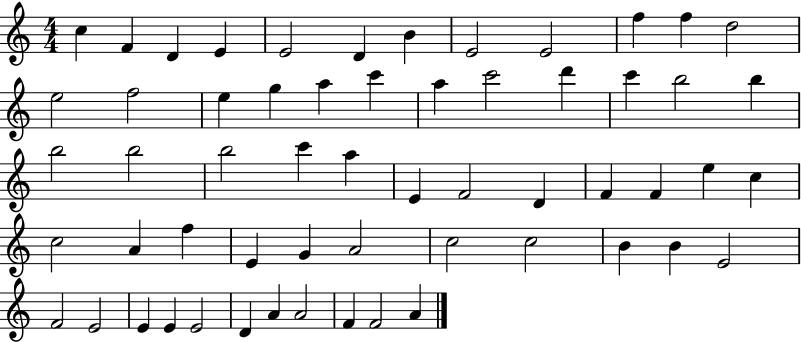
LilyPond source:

{
  \clef treble
  \numericTimeSignature
  \time 4/4
  \key c \major
  c''4 f'4 d'4 e'4 | e'2 d'4 b'4 | e'2 e'2 | f''4 f''4 d''2 | \break e''2 f''2 | e''4 g''4 a''4 c'''4 | a''4 c'''2 d'''4 | c'''4 b''2 b''4 | \break b''2 b''2 | b''2 c'''4 a''4 | e'4 f'2 d'4 | f'4 f'4 e''4 c''4 | \break c''2 a'4 f''4 | e'4 g'4 a'2 | c''2 c''2 | b'4 b'4 e'2 | \break f'2 e'2 | e'4 e'4 e'2 | d'4 a'4 a'2 | f'4 f'2 a'4 | \break \bar "|."
}